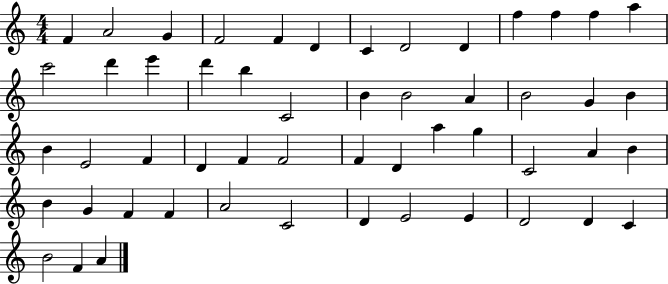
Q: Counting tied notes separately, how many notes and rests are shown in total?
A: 53